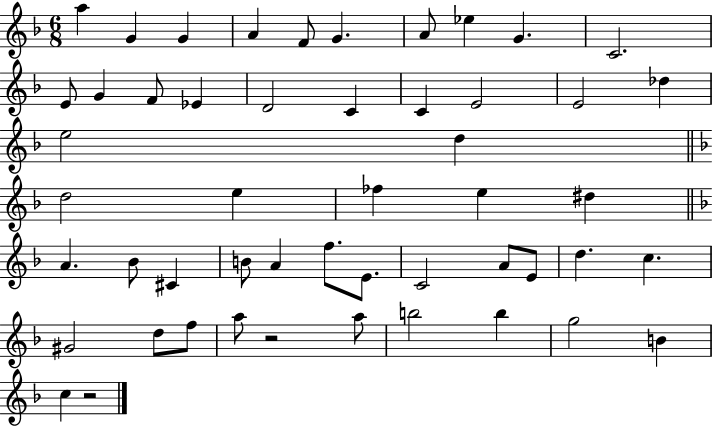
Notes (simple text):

A5/q G4/q G4/q A4/q F4/e G4/q. A4/e Eb5/q G4/q. C4/h. E4/e G4/q F4/e Eb4/q D4/h C4/q C4/q E4/h E4/h Db5/q E5/h D5/q D5/h E5/q Fb5/q E5/q D#5/q A4/q. Bb4/e C#4/q B4/e A4/q F5/e. E4/e. C4/h A4/e E4/e D5/q. C5/q. G#4/h D5/e F5/e A5/e R/h A5/e B5/h B5/q G5/h B4/q C5/q R/h